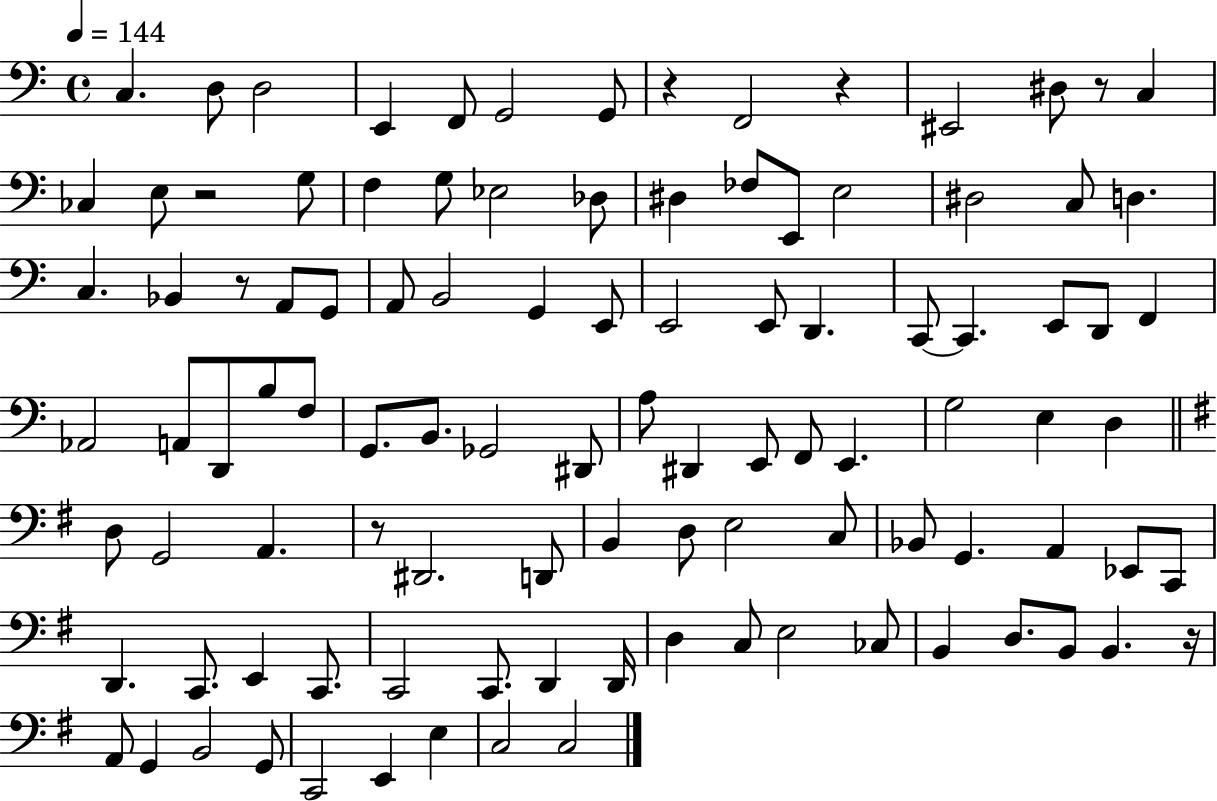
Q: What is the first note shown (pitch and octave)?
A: C3